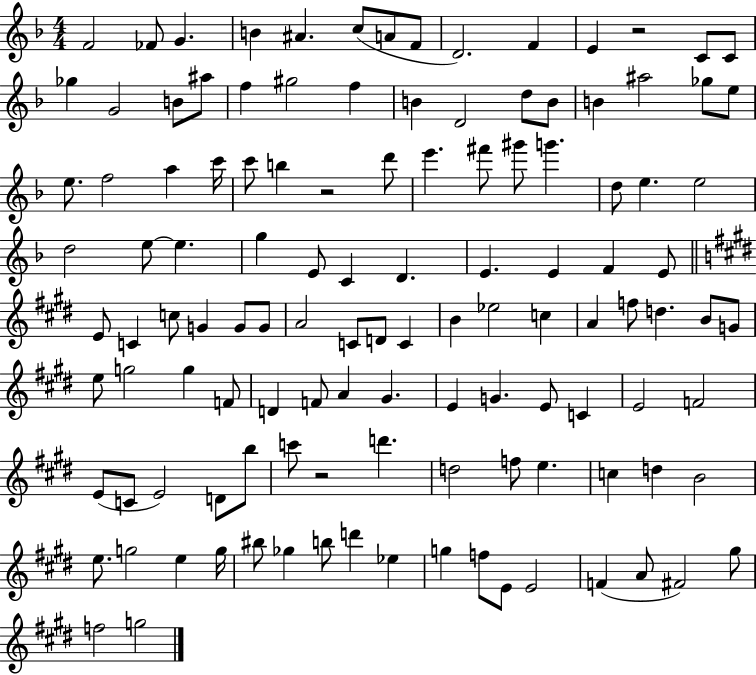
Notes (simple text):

F4/h Fb4/e G4/q. B4/q A#4/q. C5/e A4/e F4/e D4/h. F4/q E4/q R/h C4/e C4/e Gb5/q G4/h B4/e A#5/e F5/q G#5/h F5/q B4/q D4/h D5/e B4/e B4/q A#5/h Gb5/e E5/e E5/e. F5/h A5/q C6/s C6/e B5/q R/h D6/e E6/q. F#6/e G#6/e G6/q. D5/e E5/q. E5/h D5/h E5/e E5/q. G5/q E4/e C4/q D4/q. E4/q. E4/q F4/q E4/e E4/e C4/q C5/e G4/q G4/e G4/e A4/h C4/e D4/e C4/q B4/q Eb5/h C5/q A4/q F5/e D5/q. B4/e G4/e E5/e G5/h G5/q F4/e D4/q F4/e A4/q G#4/q. E4/q G4/q. E4/e C4/q E4/h F4/h E4/e C4/e E4/h D4/e B5/e C6/e R/h D6/q. D5/h F5/e E5/q. C5/q D5/q B4/h E5/e. G5/h E5/q G5/s B#5/e Gb5/q B5/e D6/q Eb5/q G5/q F5/e E4/e E4/h F4/q A4/e F#4/h G#5/e F5/h G5/h